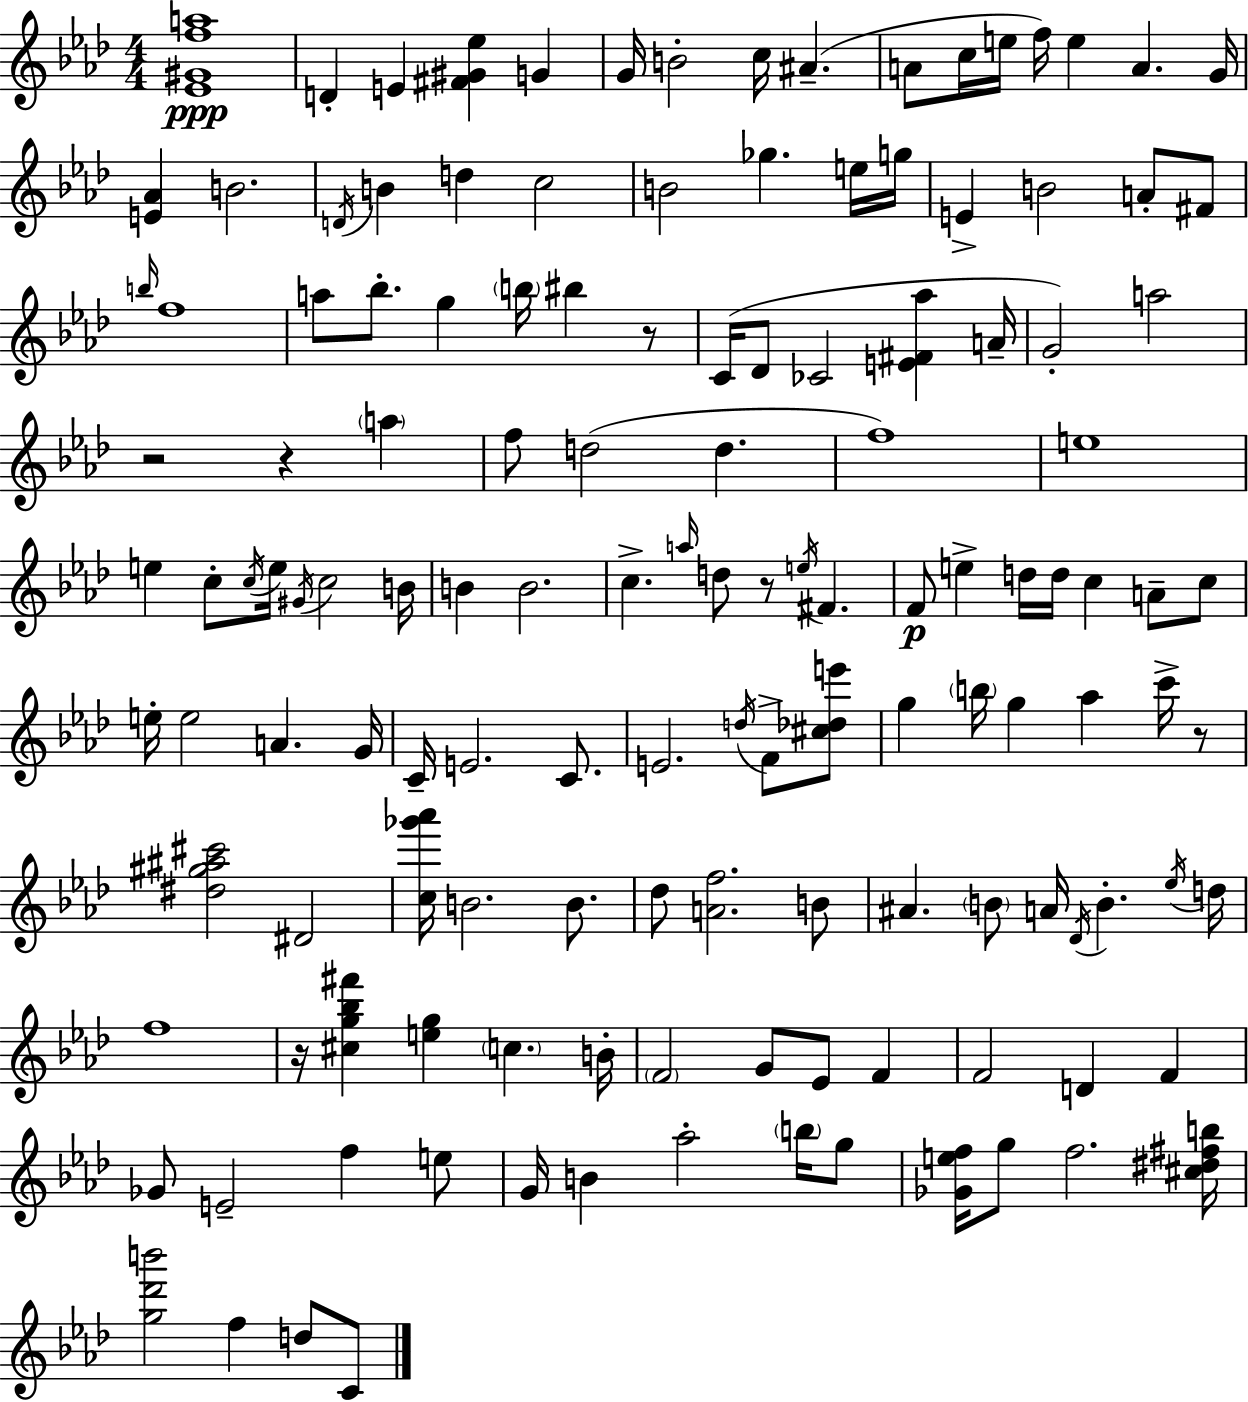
X:1
T:
M:4/4
L:1/8
K:Fm
!ppp![E^Gf=a]8 | .=D2 =E2 [^F^G_e]2 =G2 | G/2 .=B4 c/2 (!tenuto!^A3 | =A c/2 =e/2 f/2) =e2 =A3 G/2 |
[=EA]2 =B6 | {/=D/2} =B2 =d2 c4 | =B4 _g3 =e/2 =g/2 | !accent!=E2 =B4 .=A ^F |
{=b/2} f8 | =a .b3/2 g2 =b/2 ^b2 z | (C/2 D _C4 [=E^Fa]2 !tenuto!=A/2 | .G4) =a4 |
z4 z2 =a2 | f (=d4 =d3 | f8) | =e8 |
=e2 .c {/c/2} =e/2 {/^G/2} c4 =B/2 | =B2 =B6 | !accent!c3 {=a/2} =d z {/=e/2} ^F3 | !p!F !accent!=e2 =d/2 =d/2 c2 !tenuto!=A c |
.=e/2 =e4 =A3 G/2 | !tenuto!C/2 =E6 C3/2 | =E6 {/=d/2} !accent!F [^c_d=e'] | g2 =b/2 g2 a2 !accent!c'/2 z |
[^d^g^a^c']4 ^D4 | [c_g'a']/2 =B6 =B3/2 | d [=Af]6 =B | ^A3 =B =A/2 {/D/2} .=B3 {/e/2} =d/2 |
f8 | z/2 [^cgb^f']2 [=eg]2 =c3 .=B/2 | F4 G E F2 | F4 =D2 F2 |
_G !tenuto!=E4 f2 =e | G/2 =B2 .a4 =b/2 g | [_G=ef]/2 =g f6 [^c^d^f=b]/2 | [gd'=b']4 f2 =d C |]